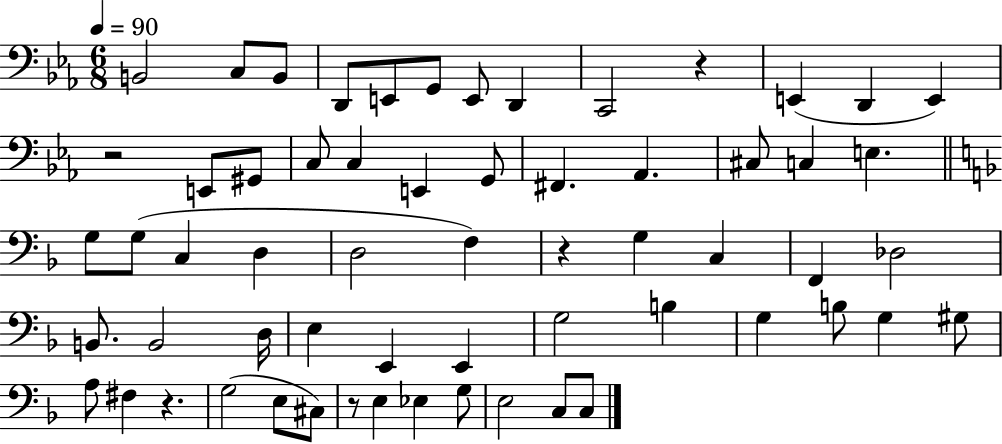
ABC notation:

X:1
T:
M:6/8
L:1/8
Q:1/4=90
K:Eb clef=bass
=B,,4 C, =B,, | D,, =E,, G,, =E,, D,,2 | C,,4 z2 | (=E,,2 D,,2 =E,,2) |
z4 =E,, ^G,, | C, C,2 =E,,2 G,, | ^F,,3 A,,3 | ^C, =C,2 =E,3 ||
K:F clef=bass
G, (G, C,2 D,2 | D,4 F,2) | z2 G,2 C,2 | F,,2 _D,4 |
=B,,3/2 =B,,4 D,/2 | E,2 E,,2 E,,2 | G,4 =B,2 | G,2 =B, G,2 ^G, |
A, ^F,2 z3 | (G,4 E, ^C,) | z E,2 _E,2 G, | E,4 C, C, |]